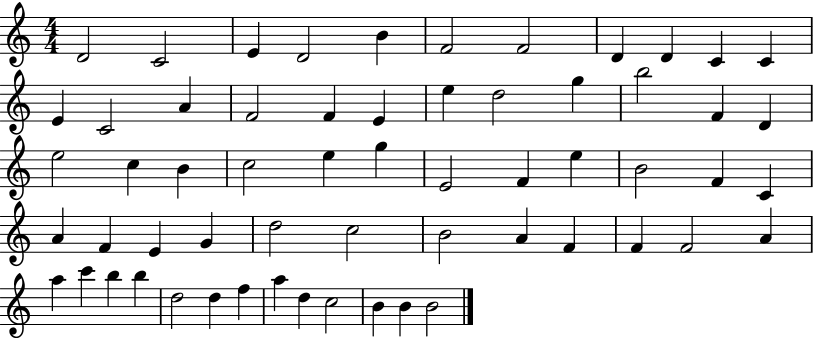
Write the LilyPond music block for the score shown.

{
  \clef treble
  \numericTimeSignature
  \time 4/4
  \key c \major
  d'2 c'2 | e'4 d'2 b'4 | f'2 f'2 | d'4 d'4 c'4 c'4 | \break e'4 c'2 a'4 | f'2 f'4 e'4 | e''4 d''2 g''4 | b''2 f'4 d'4 | \break e''2 c''4 b'4 | c''2 e''4 g''4 | e'2 f'4 e''4 | b'2 f'4 c'4 | \break a'4 f'4 e'4 g'4 | d''2 c''2 | b'2 a'4 f'4 | f'4 f'2 a'4 | \break a''4 c'''4 b''4 b''4 | d''2 d''4 f''4 | a''4 d''4 c''2 | b'4 b'4 b'2 | \break \bar "|."
}